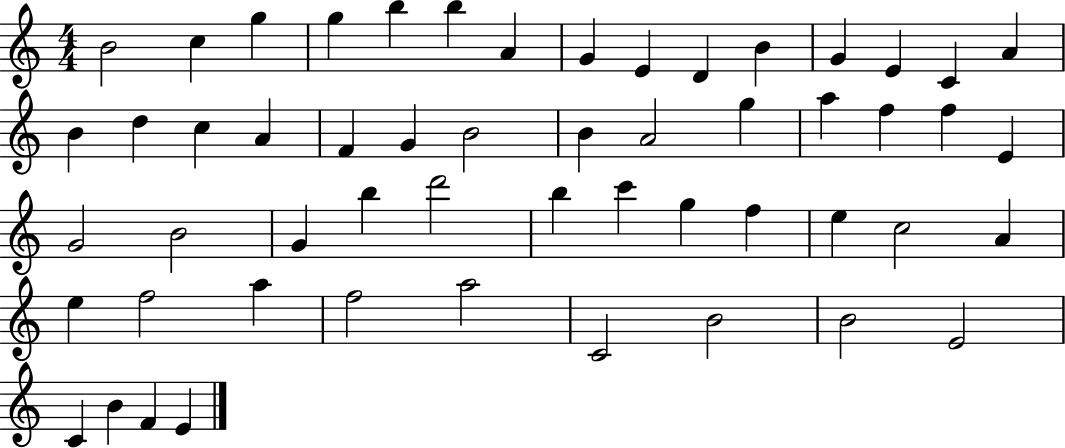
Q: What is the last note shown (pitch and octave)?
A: E4